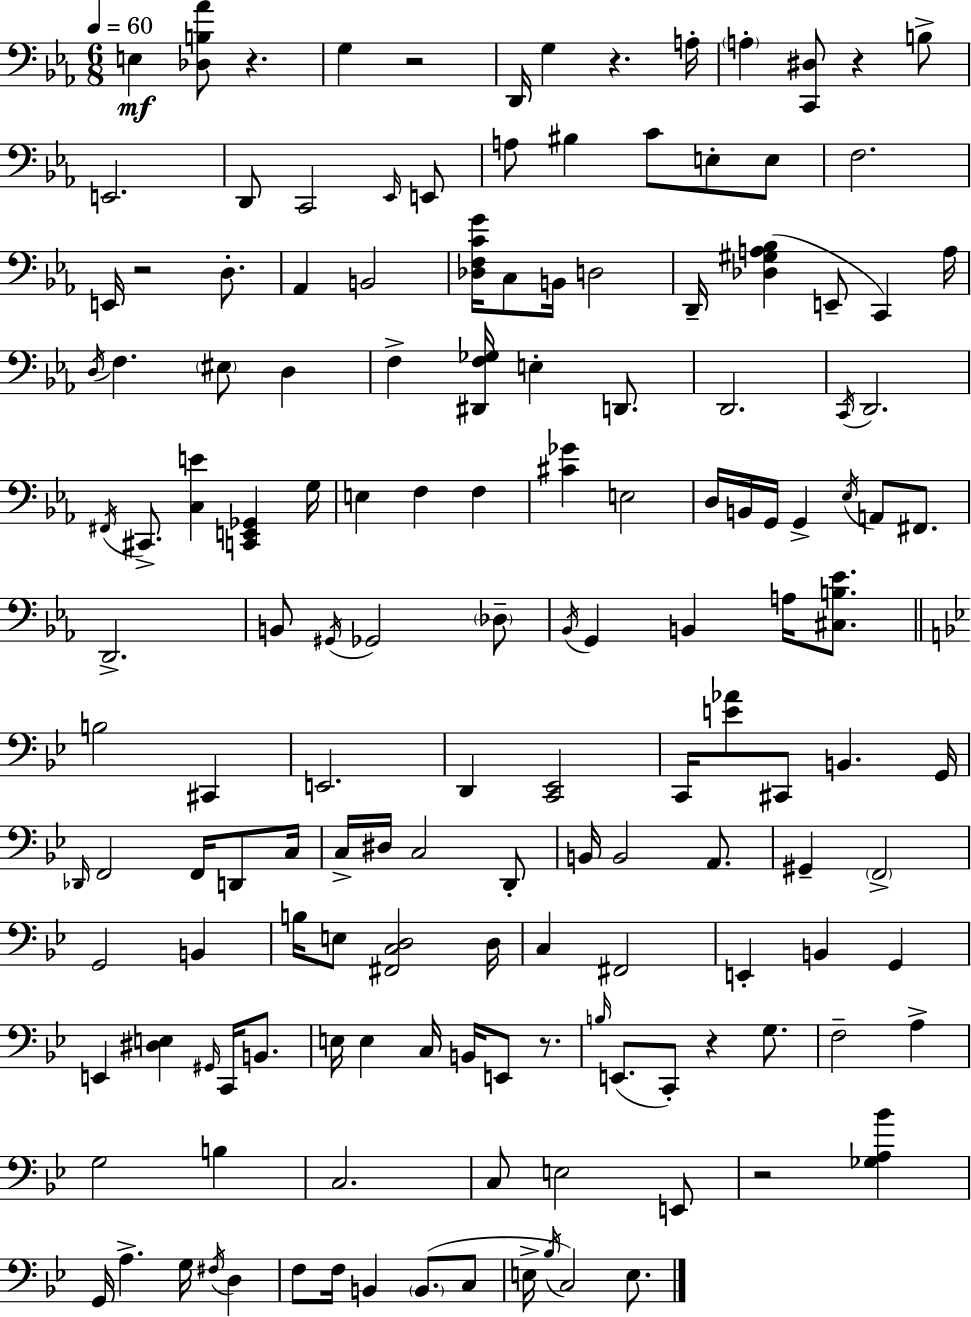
E3/q [Db3,B3,Ab4]/e R/q. G3/q R/h D2/s G3/q R/q. A3/s A3/q [C2,D#3]/e R/q B3/e E2/h. D2/e C2/h {Eb2/s} E2/e A3/e B#3/q C4/e E3/e E3/e F3/h. E2/s R/h D3/e. Ab2/q B2/h [Db3,F3,C4,G4]/s C3/e B2/s D3/h D2/s [Db3,G#3,A3,Bb3]/q E2/e C2/q A3/s {D3/s} F3/q. E#3/e D3/q F3/q [D#2,F3,Gb3]/s E3/q D2/e. D2/h. {C2/s} D2/h. {F#2/s} C#2/e. [C3,E4]/q [C2,E2,Gb2]/q G3/s E3/q F3/q F3/q [C#4,Gb4]/q E3/h D3/s B2/s G2/s G2/q {Eb3/s} A2/e F#2/e. D2/h. B2/e {G#2/s} Gb2/h Db3/e {Bb2/s} G2/q B2/q A3/s [C#3,B3,Eb4]/e. B3/h C#2/q E2/h. D2/q [C2,Eb2]/h C2/s [E4,Ab4]/e C#2/e B2/q. G2/s {Db2/s} F2/h F2/s D2/e C3/s C3/s D#3/s C3/h D2/e B2/s B2/h A2/e. G#2/q F2/h G2/h B2/q B3/s E3/e [F#2,C3,D3]/h D3/s C3/q F#2/h E2/q B2/q G2/q E2/q [D#3,E3]/q {G#2/s} C2/s B2/e. E3/s E3/q C3/s B2/s E2/e R/e. {B3/s} E2/e. C2/e R/q G3/e. F3/h A3/q G3/h B3/q C3/h. C3/e E3/h E2/e R/h [Gb3,A3,Bb4]/q G2/s A3/q. G3/s {F#3/s} D3/q F3/e F3/s B2/q B2/e. C3/e E3/s {Bb3/s} C3/h E3/e.